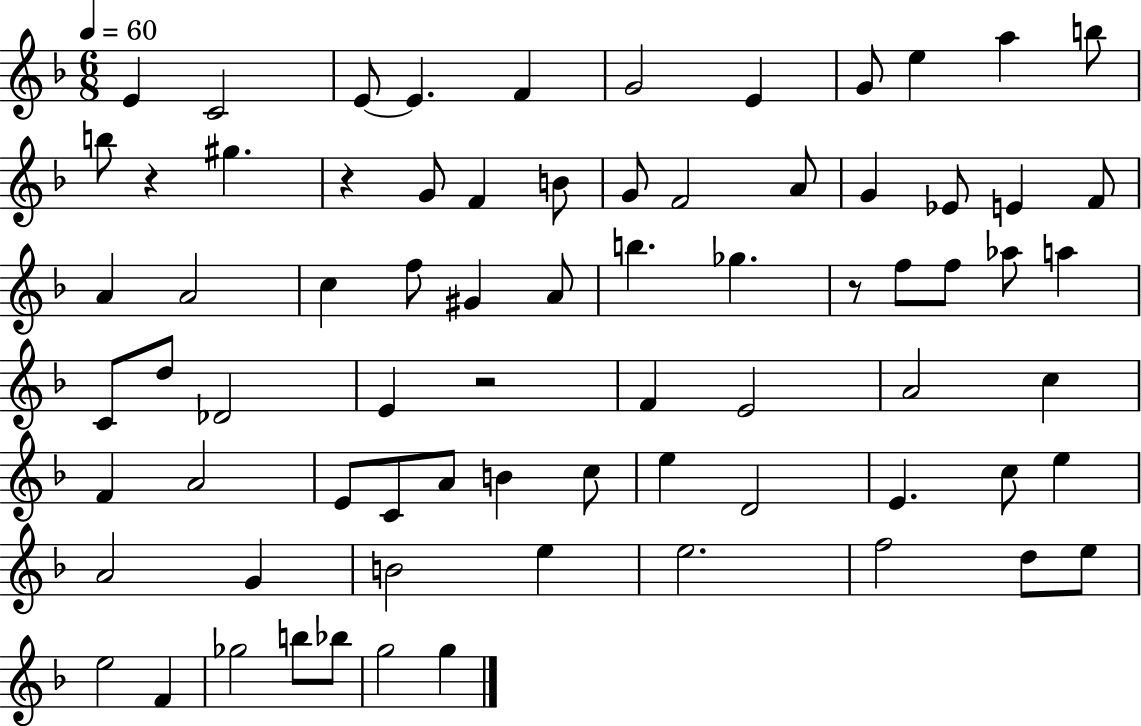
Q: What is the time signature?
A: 6/8